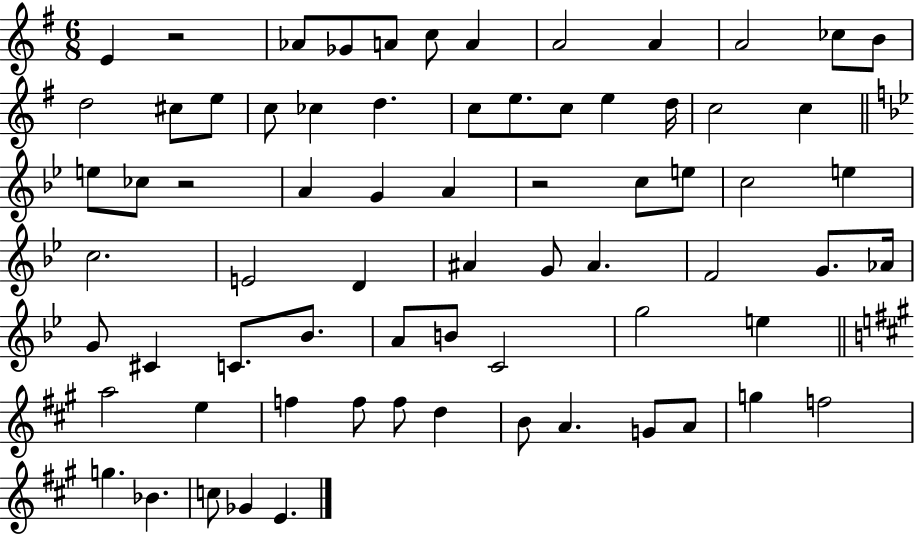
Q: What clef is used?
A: treble